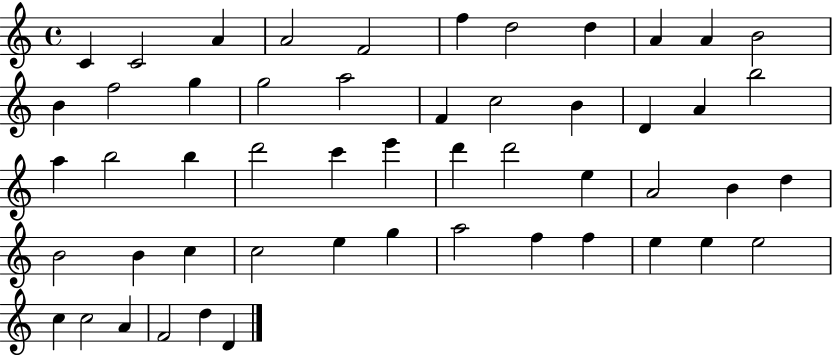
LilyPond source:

{
  \clef treble
  \time 4/4
  \defaultTimeSignature
  \key c \major
  c'4 c'2 a'4 | a'2 f'2 | f''4 d''2 d''4 | a'4 a'4 b'2 | \break b'4 f''2 g''4 | g''2 a''2 | f'4 c''2 b'4 | d'4 a'4 b''2 | \break a''4 b''2 b''4 | d'''2 c'''4 e'''4 | d'''4 d'''2 e''4 | a'2 b'4 d''4 | \break b'2 b'4 c''4 | c''2 e''4 g''4 | a''2 f''4 f''4 | e''4 e''4 e''2 | \break c''4 c''2 a'4 | f'2 d''4 d'4 | \bar "|."
}